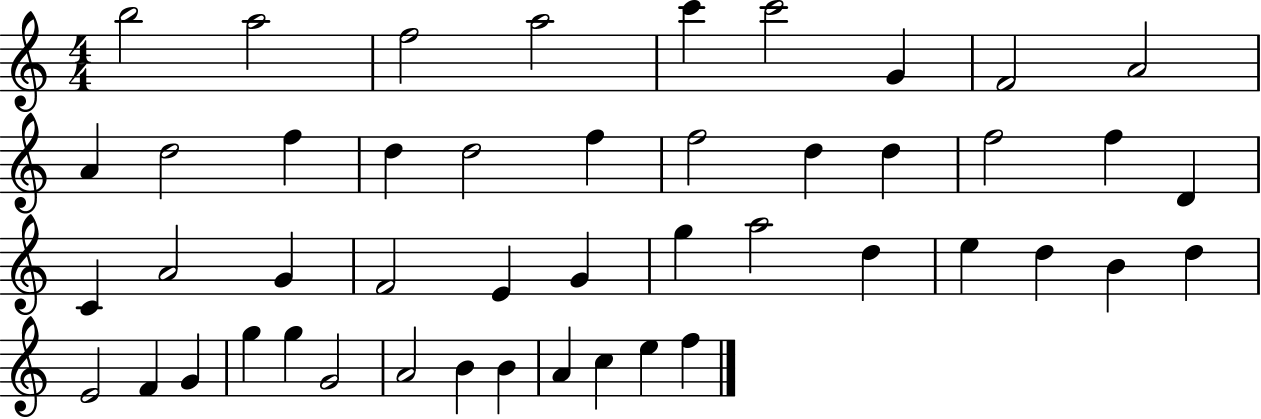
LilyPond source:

{
  \clef treble
  \numericTimeSignature
  \time 4/4
  \key c \major
  b''2 a''2 | f''2 a''2 | c'''4 c'''2 g'4 | f'2 a'2 | \break a'4 d''2 f''4 | d''4 d''2 f''4 | f''2 d''4 d''4 | f''2 f''4 d'4 | \break c'4 a'2 g'4 | f'2 e'4 g'4 | g''4 a''2 d''4 | e''4 d''4 b'4 d''4 | \break e'2 f'4 g'4 | g''4 g''4 g'2 | a'2 b'4 b'4 | a'4 c''4 e''4 f''4 | \break \bar "|."
}